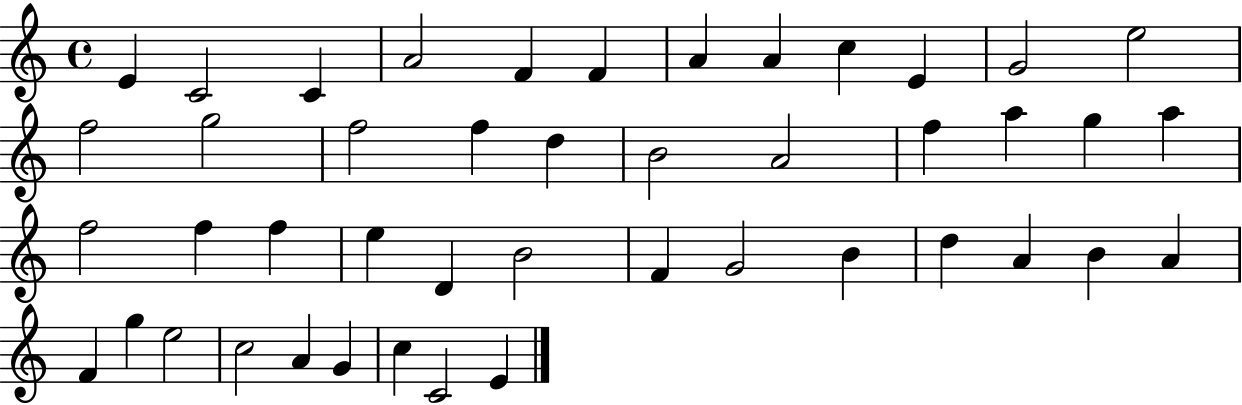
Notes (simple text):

E4/q C4/h C4/q A4/h F4/q F4/q A4/q A4/q C5/q E4/q G4/h E5/h F5/h G5/h F5/h F5/q D5/q B4/h A4/h F5/q A5/q G5/q A5/q F5/h F5/q F5/q E5/q D4/q B4/h F4/q G4/h B4/q D5/q A4/q B4/q A4/q F4/q G5/q E5/h C5/h A4/q G4/q C5/q C4/h E4/q